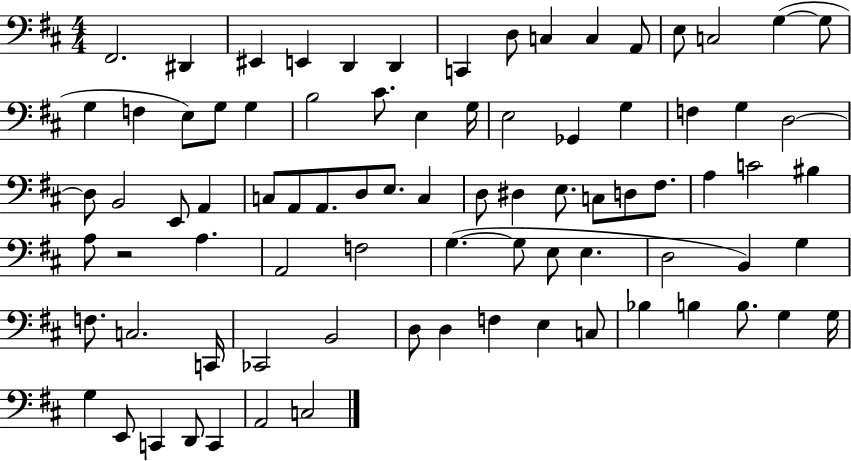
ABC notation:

X:1
T:
M:4/4
L:1/8
K:D clef=bass
F,,6 ^D,,2 | ^E,,2 =E,,2 D,,2 D,,2 | =C,,2 D, =C,2 =C,2 A,, | E, =C,4 (G,2- G, |
G,2 =F,2 E,) G, G,2 | B,4 C3/2 E,2 G,/2 | E,4 _G,,2 =G,2 | =F,2 G,2 D,4- |
D, B,,4 E,, A,,2 | =C, A,, A,,3/2 D, E,3/2 =C,2 | D, ^D,2 E,3/2 =C, =D, F,3/2 | A,2 =C4 ^B,2 |
A, z4 A,3 | A,,4 =F,4 | (G,3- G, E, E,3 | D,4 B,,2) G,2 |
=F,3/2 =C,6 =C,,/2 | _C,,4 B,,4 | D, D,2 =F,2 E,2 =C, | _B,2 =B,2 =B,3/2 G,2 G,/2 |
G,2 E,, =C,,2 D,, =C,,2 | A,,4 =C,4 |]